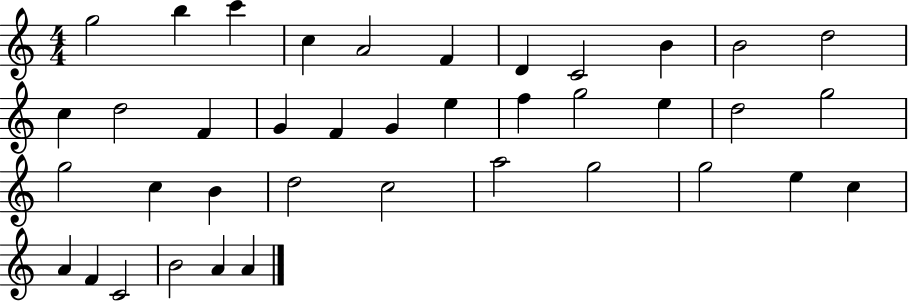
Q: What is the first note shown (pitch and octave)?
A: G5